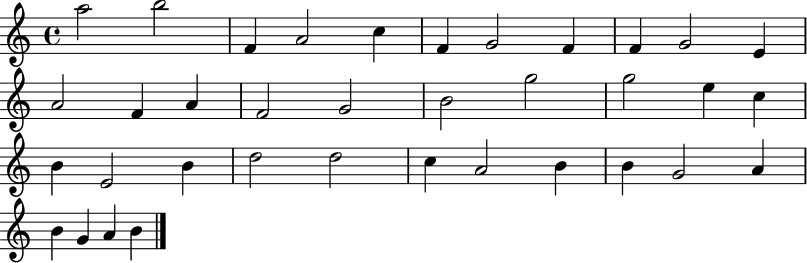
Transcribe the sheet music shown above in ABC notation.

X:1
T:
M:C
L:1/8
K:C
a4 b4 | F2 A4 c2 | F2 G4 F2 | F2 G4 E2 |
A4 F2 A2 | F4 G4 | B4 g4 | g4 e2 c2 |
B2 E4 B2 | d4 d4 | c2 A4 B2 | B2 G4 A2 |
B2 G2 A2 B2 |]